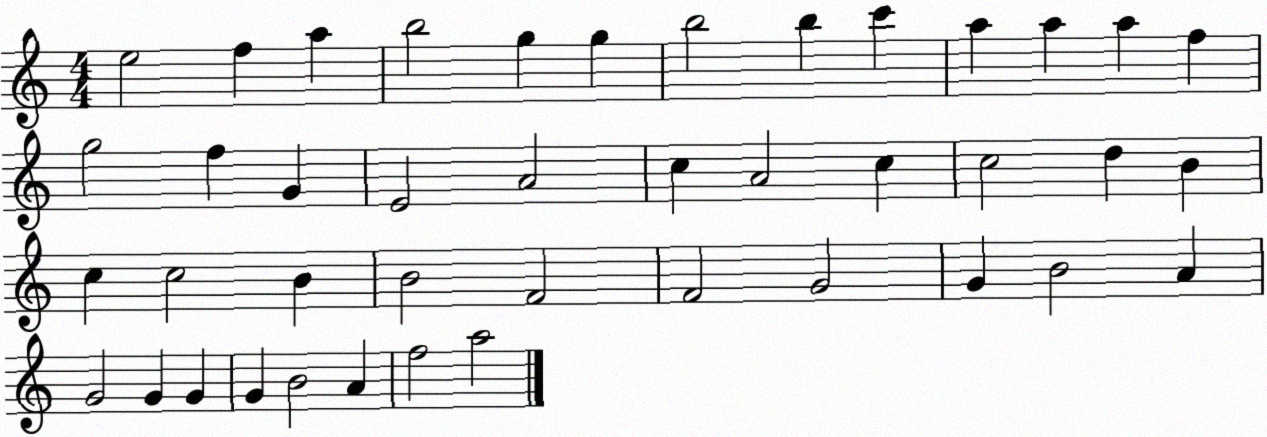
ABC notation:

X:1
T:
M:4/4
L:1/8
K:C
e4 f2 a2 | b4 g2 g2 | b4 b2 c'2 | a2 a2 a2 f2 |
g4 f2 G2 | E4 A4 | c2 A4 c2 | c4 d2 B2 |
c2 c4 B2 | B4 F4 | F4 G4 | G2 B4 A2 |
G4 G2 G2 | G2 B4 A2 | f4 a4 |]